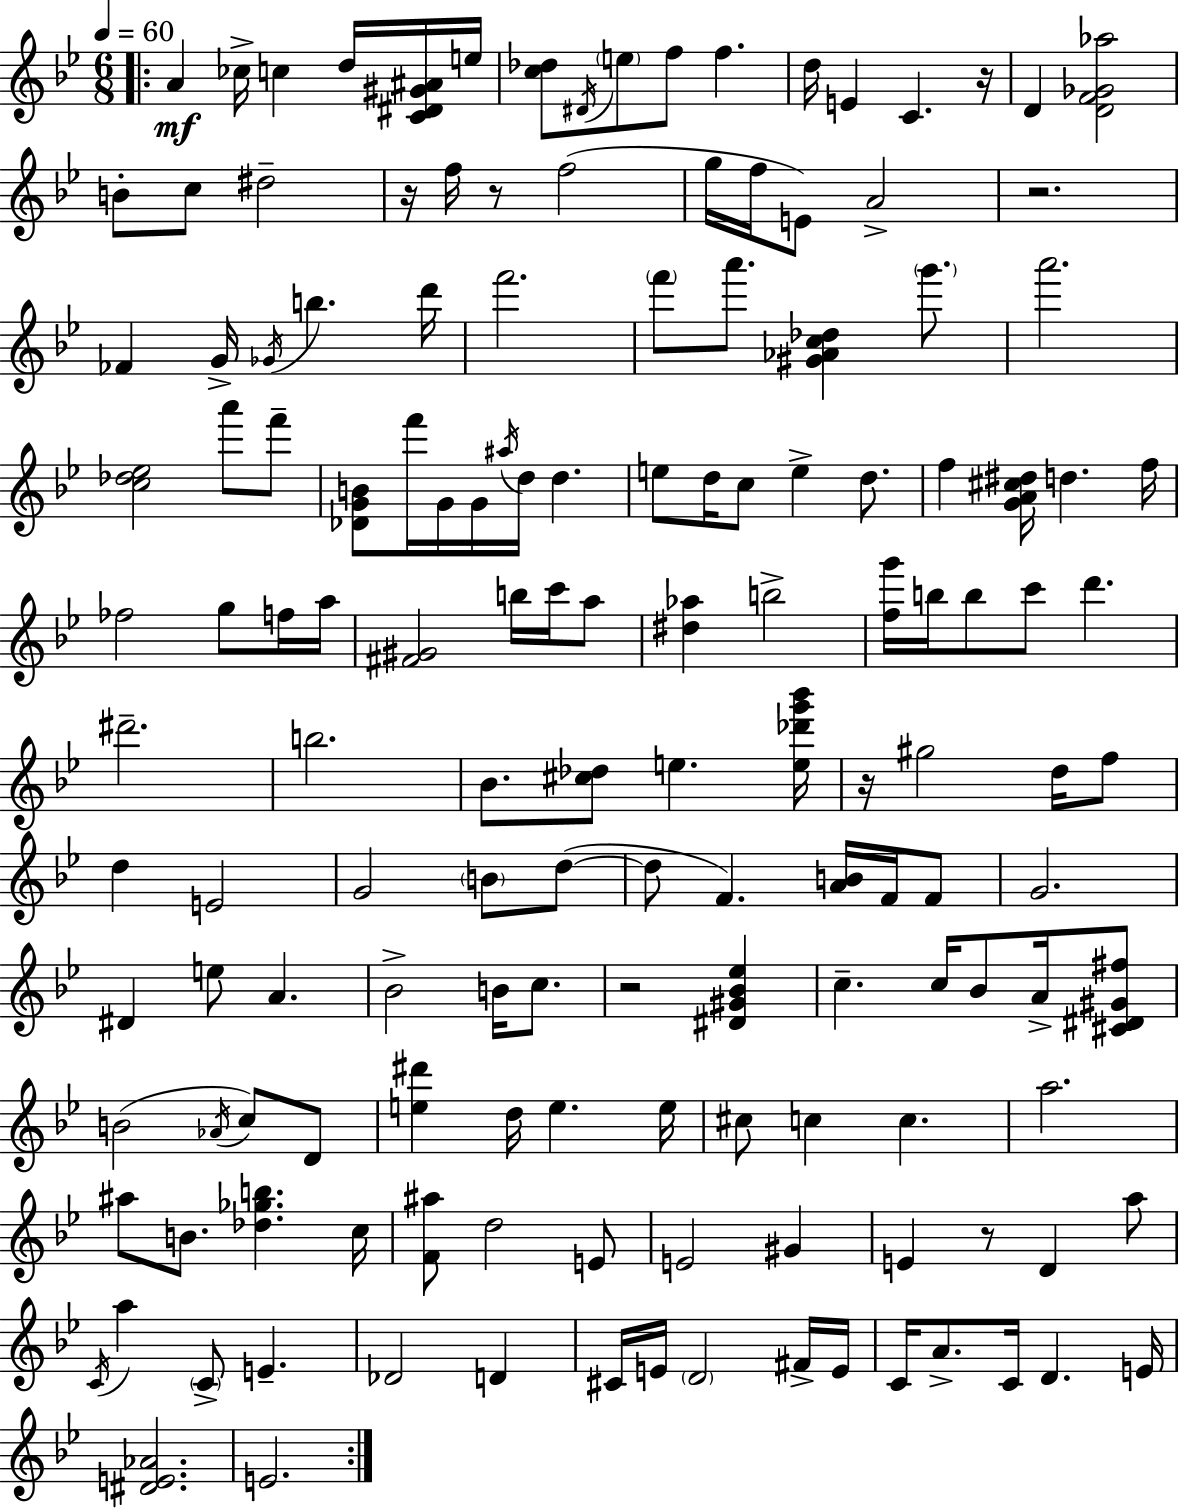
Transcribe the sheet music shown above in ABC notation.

X:1
T:
M:6/8
L:1/8
Q:1/4=60
K:Bb
|: !mf!A2 !accent!_c/2 =c2 d/2 [=C^D^G^A]/2 =e/2 | [c_d] {/^D/2} =e f f3 | d/2 =E2 C3 z/2 | D2 [DF_G_a]4 |
.=B c !tenuto!^d4 | z/2 f/2 z (f4 | g/2 f/2 =E) !accent!A4 | z6 |
_F2 !accent!G/2 {/_G/2} =b3 d'/2 | f'6 | f' a'3/2 [^G_Ac_d]2 =g'3/2 | a'6 |
[c_de]4 a' !tenuto!f' | [_DG=B] f'/2 G/2 G/2 {/^a/2} =d/2 =d3 | =e d/2 c !accent!=e2 d3/2 | f2 [GA^c^d]/2 =d3 f/2 |
_f4 g =f/2 a/2 | [^F^G]4 =b/2 c'/2 a | [^d_a]2 !accent!=b4 | [fg']/2 =b/2 =b c' d'3 |
!tenuto!^d'6 | =b6 | B3/2 [^c_d] =e3 [=e_d'g'b']/2 | z/2 ^g4 d/2 f |
d2 =E4 | G4 =B (d- | d F3) [A=B]/2 F/2 F | G6 |
^D2 =e A3 | !accent!B4 =B/2 c3/2 | z4 [^D^GBe]2 | !tenuto!c3 c/2 B !accent!A/2 [^C^D^G^f] |
(=B4 {/_A/2} c) D | [=e^d']2 =d/2 =e3 =e/2 | ^c =c2 =c3 | a6 |
^a =B3/2 [_d_g=b]3 c/2 | [F^a] d4 =E | =E4 ^G2 | =E2 z D2 a |
{/C/2} a2 !accent!C !tenuto!=E3 | _D4 =D2 | ^C/2 =E/2 D4 !accent!^F/2 =E/2 | C/2 !accent!A3/2 C/2 D3 =E/2 |
[^D=E_A]6 | =E6 :|